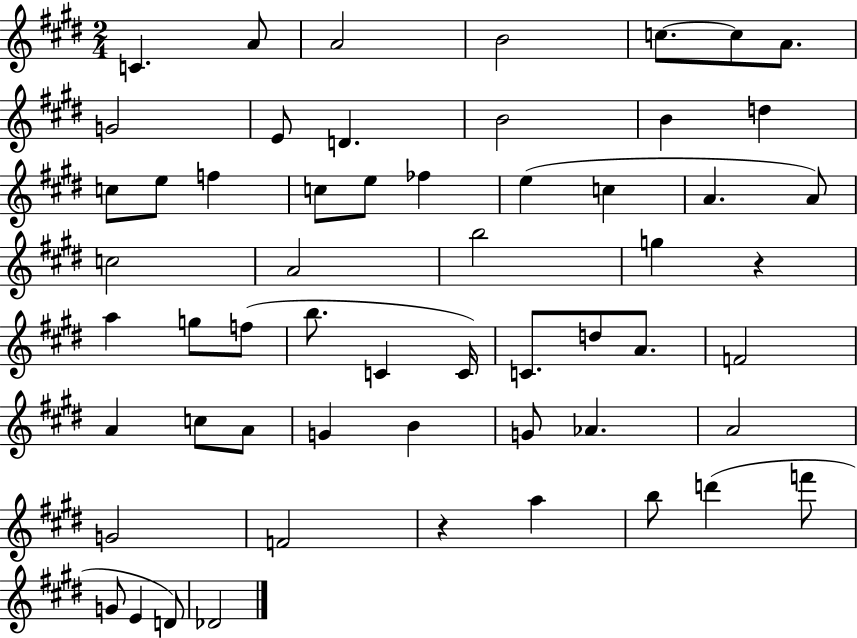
C4/q. A4/e A4/h B4/h C5/e. C5/e A4/e. G4/h E4/e D4/q. B4/h B4/q D5/q C5/e E5/e F5/q C5/e E5/e Fb5/q E5/q C5/q A4/q. A4/e C5/h A4/h B5/h G5/q R/q A5/q G5/e F5/e B5/e. C4/q C4/s C4/e. D5/e A4/e. F4/h A4/q C5/e A4/e G4/q B4/q G4/e Ab4/q. A4/h G4/h F4/h R/q A5/q B5/e D6/q F6/e G4/e E4/q D4/e Db4/h